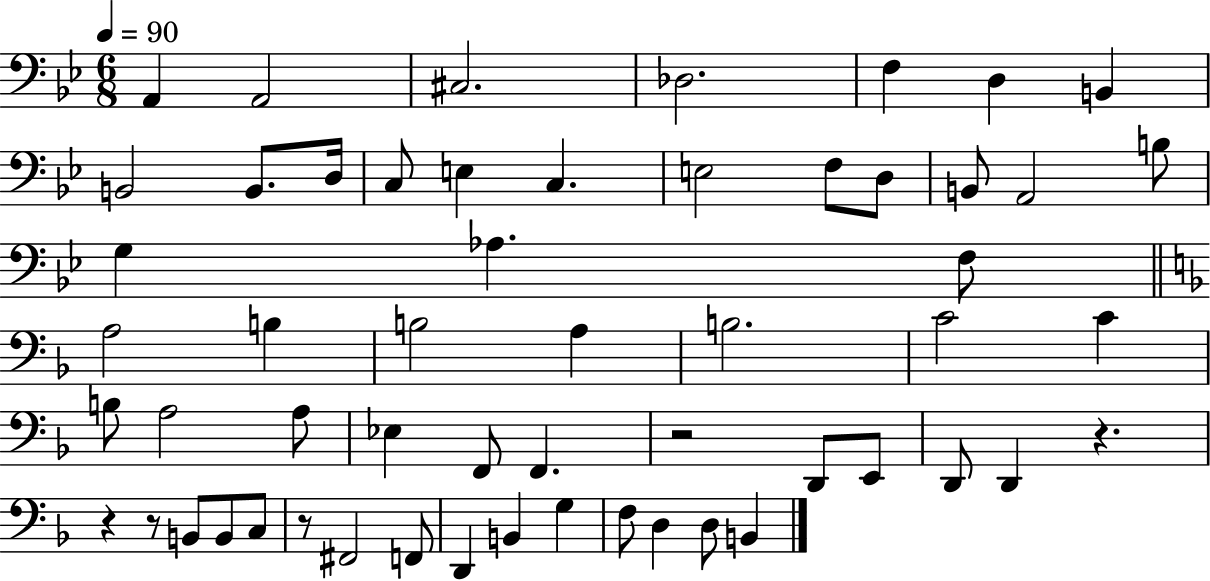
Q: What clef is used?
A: bass